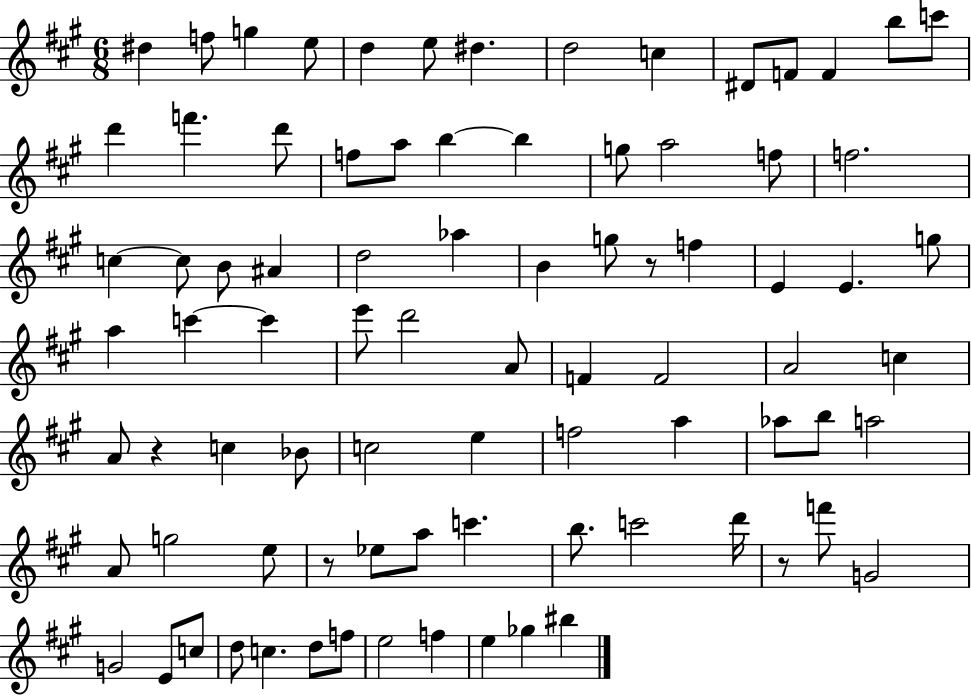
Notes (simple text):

D#5/q F5/e G5/q E5/e D5/q E5/e D#5/q. D5/h C5/q D#4/e F4/e F4/q B5/e C6/e D6/q F6/q. D6/e F5/e A5/e B5/q B5/q G5/e A5/h F5/e F5/h. C5/q C5/e B4/e A#4/q D5/h Ab5/q B4/q G5/e R/e F5/q E4/q E4/q. G5/e A5/q C6/q C6/q E6/e D6/h A4/e F4/q F4/h A4/h C5/q A4/e R/q C5/q Bb4/e C5/h E5/q F5/h A5/q Ab5/e B5/e A5/h A4/e G5/h E5/e R/e Eb5/e A5/e C6/q. B5/e. C6/h D6/s R/e F6/e G4/h G4/h E4/e C5/e D5/e C5/q. D5/e F5/e E5/h F5/q E5/q Gb5/q B#5/q